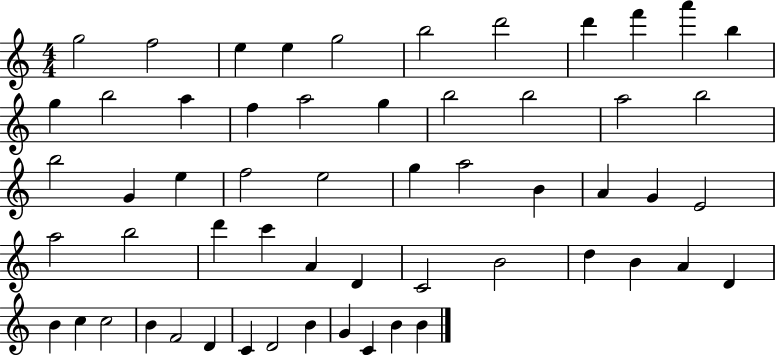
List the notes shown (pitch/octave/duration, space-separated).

G5/h F5/h E5/q E5/q G5/h B5/h D6/h D6/q F6/q A6/q B5/q G5/q B5/h A5/q F5/q A5/h G5/q B5/h B5/h A5/h B5/h B5/h G4/q E5/q F5/h E5/h G5/q A5/h B4/q A4/q G4/q E4/h A5/h B5/h D6/q C6/q A4/q D4/q C4/h B4/h D5/q B4/q A4/q D4/q B4/q C5/q C5/h B4/q F4/h D4/q C4/q D4/h B4/q G4/q C4/q B4/q B4/q